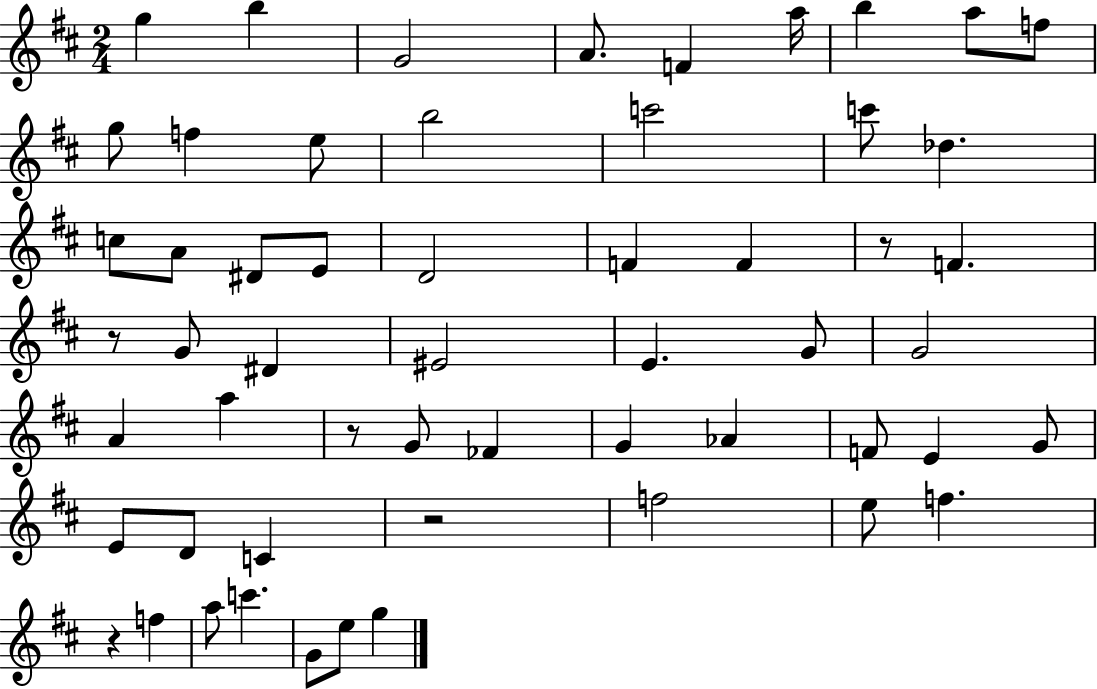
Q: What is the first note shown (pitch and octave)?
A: G5